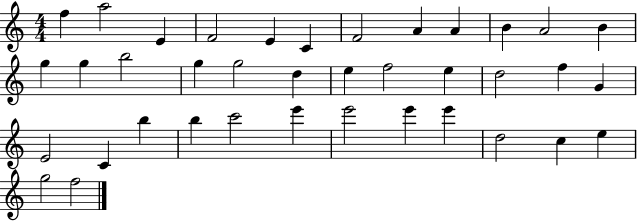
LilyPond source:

{
  \clef treble
  \numericTimeSignature
  \time 4/4
  \key c \major
  f''4 a''2 e'4 | f'2 e'4 c'4 | f'2 a'4 a'4 | b'4 a'2 b'4 | \break g''4 g''4 b''2 | g''4 g''2 d''4 | e''4 f''2 e''4 | d''2 f''4 g'4 | \break e'2 c'4 b''4 | b''4 c'''2 e'''4 | e'''2 e'''4 e'''4 | d''2 c''4 e''4 | \break g''2 f''2 | \bar "|."
}